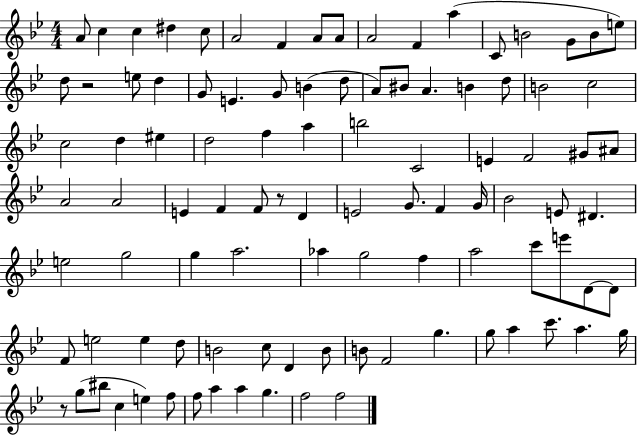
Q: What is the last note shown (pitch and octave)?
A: F5